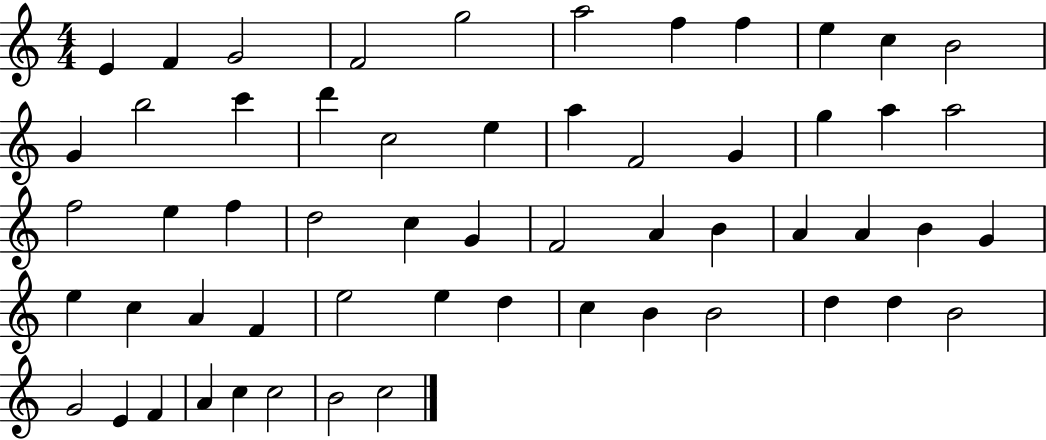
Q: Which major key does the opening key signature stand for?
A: C major